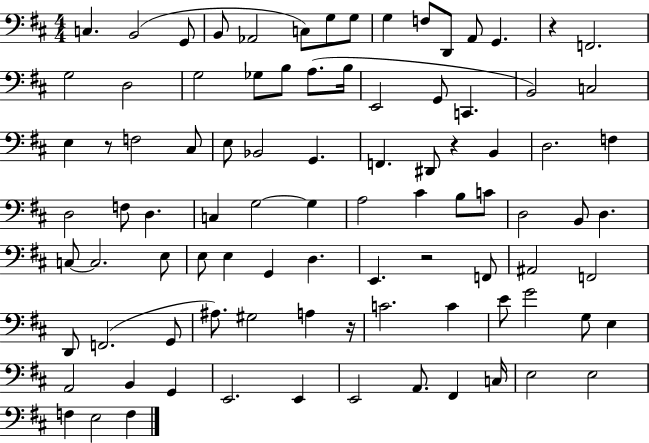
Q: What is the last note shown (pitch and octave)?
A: F3